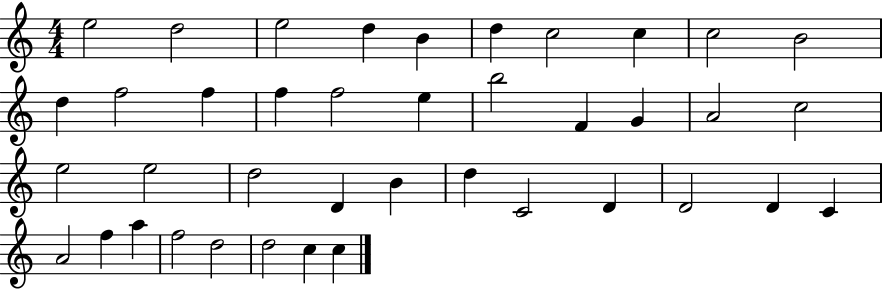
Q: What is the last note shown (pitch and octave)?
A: C5